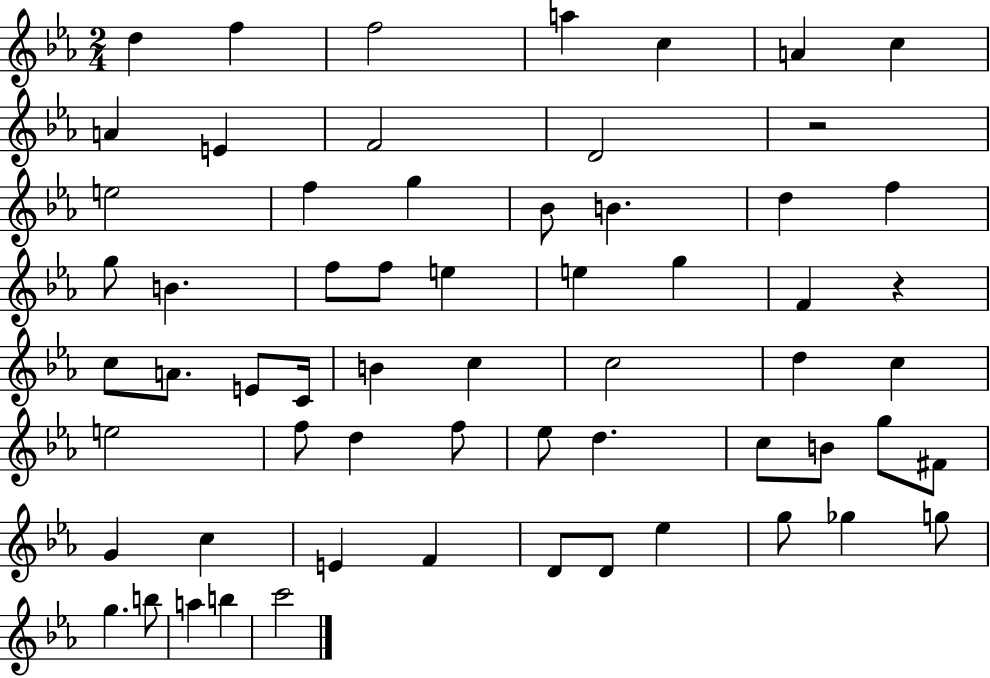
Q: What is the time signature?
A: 2/4